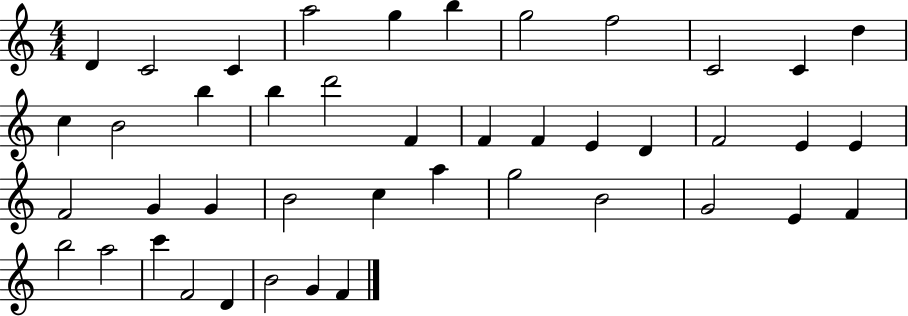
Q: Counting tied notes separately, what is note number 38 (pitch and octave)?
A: C6